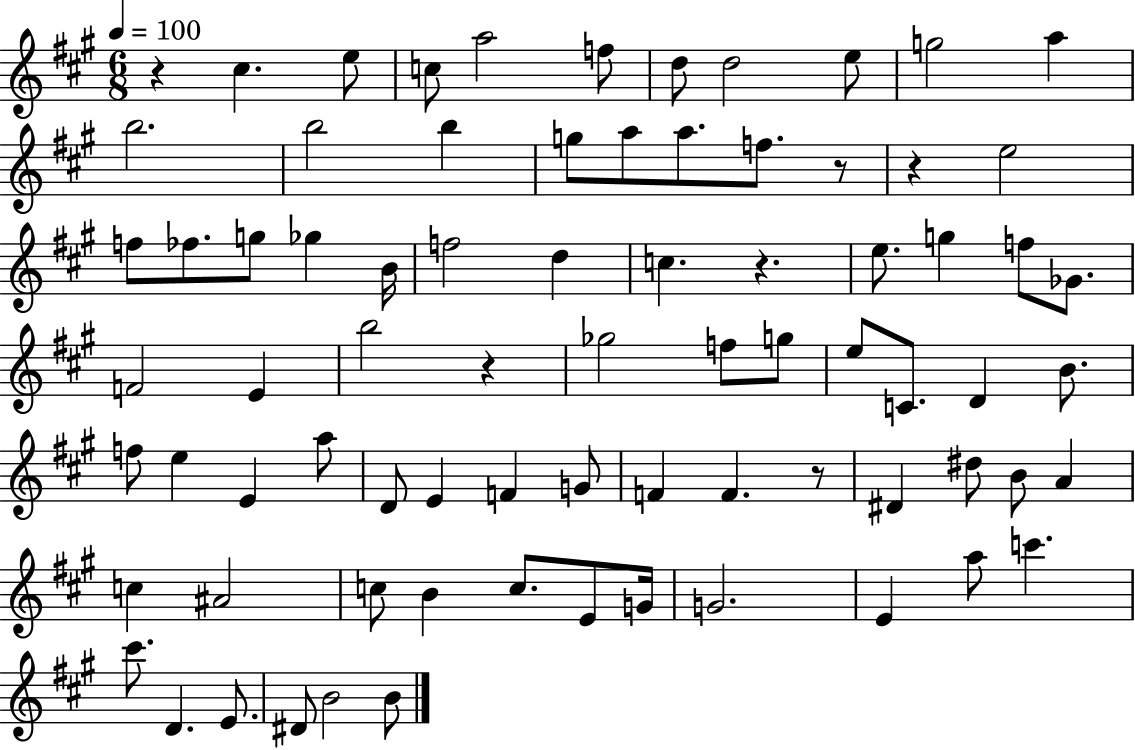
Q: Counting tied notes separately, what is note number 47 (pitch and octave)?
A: F4